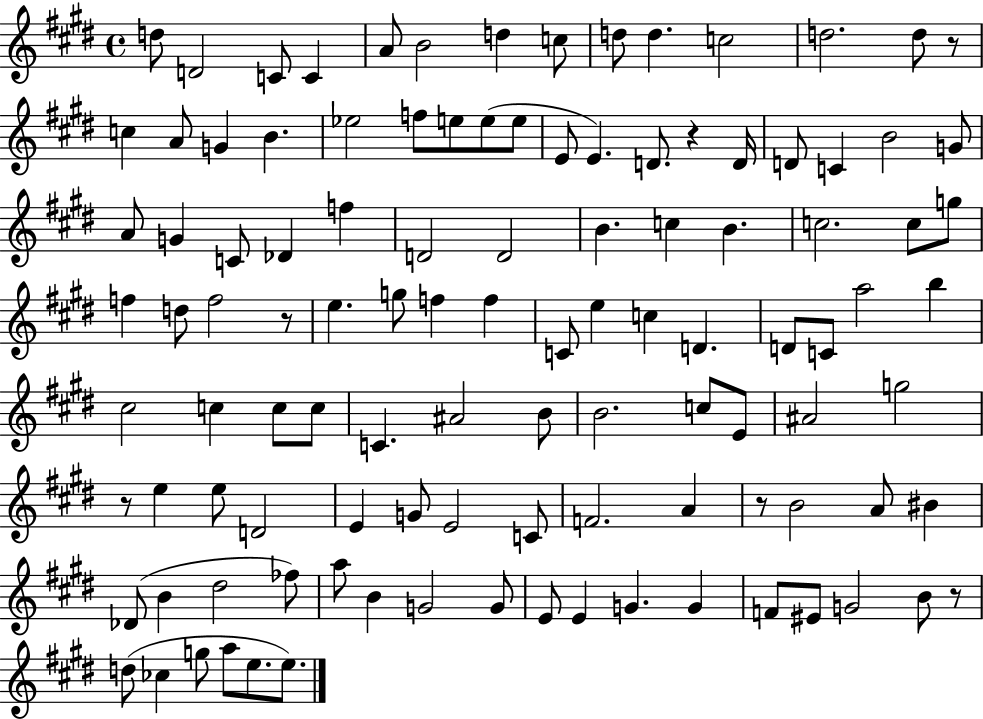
D5/e D4/h C4/e C4/q A4/e B4/h D5/q C5/e D5/e D5/q. C5/h D5/h. D5/e R/e C5/q A4/e G4/q B4/q. Eb5/h F5/e E5/e E5/e E5/e E4/e E4/q. D4/e. R/q D4/s D4/e C4/q B4/h G4/e A4/e G4/q C4/e Db4/q F5/q D4/h D4/h B4/q. C5/q B4/q. C5/h. C5/e G5/e F5/q D5/e F5/h R/e E5/q. G5/e F5/q F5/q C4/e E5/q C5/q D4/q. D4/e C4/e A5/h B5/q C#5/h C5/q C5/e C5/e C4/q. A#4/h B4/e B4/h. C5/e E4/e A#4/h G5/h R/e E5/q E5/e D4/h E4/q G4/e E4/h C4/e F4/h. A4/q R/e B4/h A4/e B#4/q Db4/e B4/q D#5/h Fb5/e A5/e B4/q G4/h G4/e E4/e E4/q G4/q. G4/q F4/e E#4/e G4/h B4/e R/e D5/e Cb5/q G5/e A5/e E5/e. E5/e.